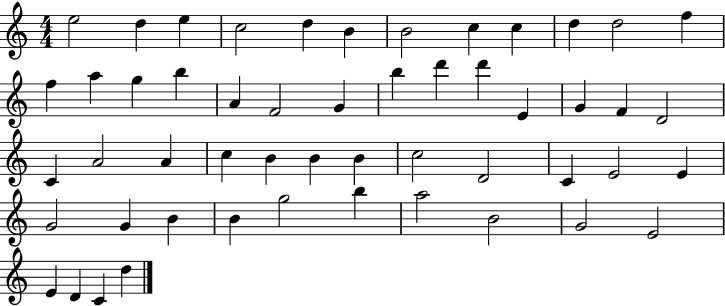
E5/h D5/q E5/q C5/h D5/q B4/q B4/h C5/q C5/q D5/q D5/h F5/q F5/q A5/q G5/q B5/q A4/q F4/h G4/q B5/q D6/q D6/q E4/q G4/q F4/q D4/h C4/q A4/h A4/q C5/q B4/q B4/q B4/q C5/h D4/h C4/q E4/h E4/q G4/h G4/q B4/q B4/q G5/h B5/q A5/h B4/h G4/h E4/h E4/q D4/q C4/q D5/q